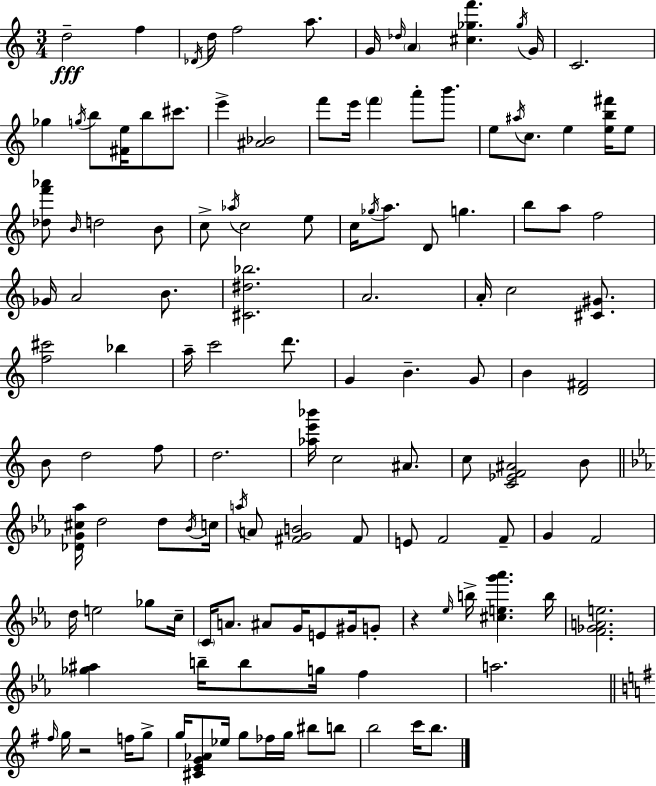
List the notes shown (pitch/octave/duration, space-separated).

D5/h F5/q {Db4/s} D5/s F5/h A5/e. G4/s {Db5/s} A4/q [C#5,Gb5,F6]/q. {Gb5/s} G4/s C4/h. Gb5/q {G5/s} B5/e [F#4,E5]/s B5/e C#6/e. E6/q [A#4,Bb4]/h F6/e E6/s F6/q A6/e B6/e. E5/e {A#5/s} C5/e. E5/q [E5,B5,F#6]/s E5/e [Db5,F6,Ab6]/e {B4/s} D5/h B4/e C5/e {Ab5/s} C5/h E5/e C5/s {Gb5/s} A5/e. D4/e G5/q. B5/e A5/e F5/h Gb4/s A4/h B4/e. [C#4,D#5,Bb5]/h. A4/h. A4/s C5/h [C#4,G#4]/e. [F5,C#6]/h Bb5/q A5/s C6/h D6/e. G4/q B4/q. G4/e B4/q [D4,F#4]/h B4/e D5/h F5/e D5/h. [Ab5,E6,Bb6]/s C5/h A#4/e. C5/e [C4,Eb4,F4,A#4]/h B4/e [Db4,G4,C#5,Ab5]/s D5/h D5/e {Bb4/s} C5/s {A5/s} A4/e [F#4,G4,B4]/h F#4/e E4/e F4/h F4/e G4/q F4/h D5/s E5/h Gb5/e C5/s C4/s A4/e. A#4/e G4/s E4/e G#4/s G4/e R/q {Eb5/s} B5/s [C#5,E5,G6,Ab6]/q. B5/s [F4,Gb4,A4,E5]/h. [Gb5,A#5]/q B5/s B5/e G5/s F5/q A5/h. {F#5/s} G5/s R/h F5/s G5/e G5/s [C#4,E4,G4,Ab4]/e Eb5/s G5/e Fb5/s G5/s B#5/e B5/e B5/h C6/s B5/e.